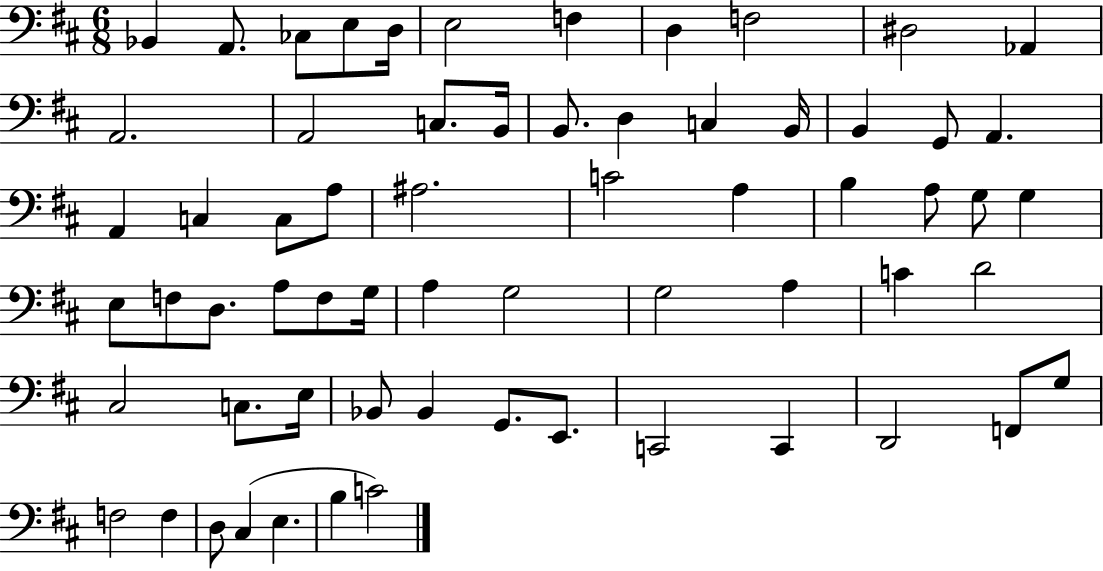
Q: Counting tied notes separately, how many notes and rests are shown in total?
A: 64